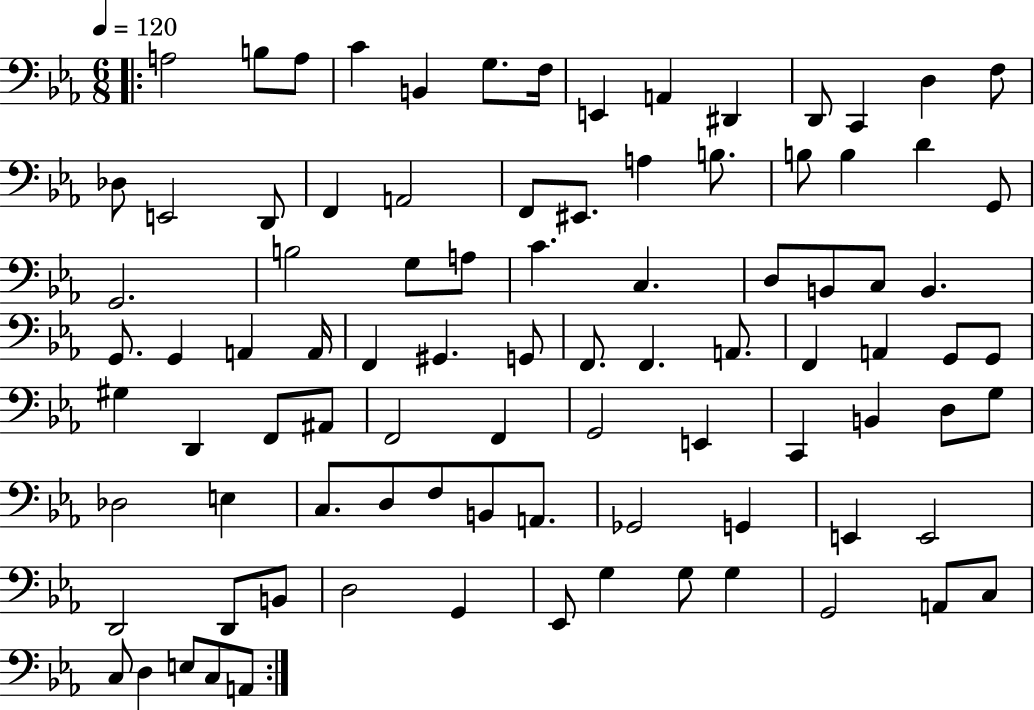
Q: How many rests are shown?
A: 0